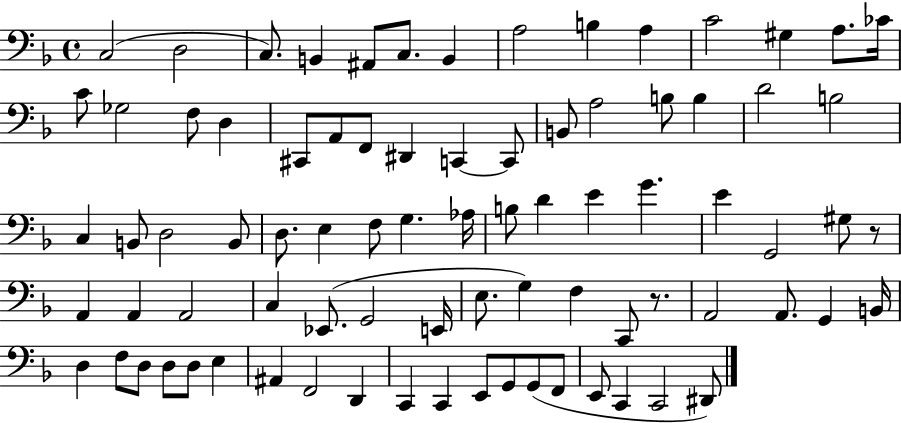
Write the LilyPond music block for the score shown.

{
  \clef bass
  \time 4/4
  \defaultTimeSignature
  \key f \major
  c2( d2 | c8.) b,4 ais,8 c8. b,4 | a2 b4 a4 | c'2 gis4 a8. ces'16 | \break c'8 ges2 f8 d4 | cis,8 a,8 f,8 dis,4 c,4~ c,8 | b,8 a2 b8 b4 | d'2 b2 | \break c4 b,8 d2 b,8 | d8. e4 f8 g4. aes16 | b8 d'4 e'4 g'4. | e'4 g,2 gis8 r8 | \break a,4 a,4 a,2 | c4 ees,8.( g,2 e,16 | e8. g4) f4 c,8 r8. | a,2 a,8. g,4 b,16 | \break d4 f8 d8 d8 d8 e4 | ais,4 f,2 d,4 | c,4 c,4 e,8 g,8 g,8( f,8 | e,8 c,4 c,2 dis,8) | \break \bar "|."
}